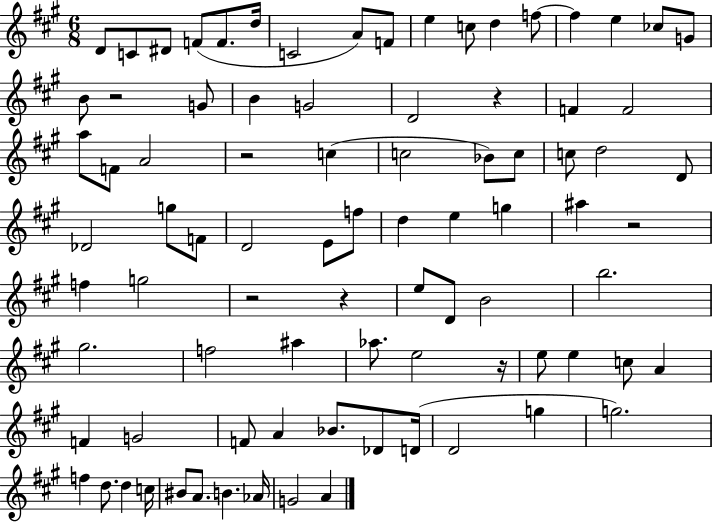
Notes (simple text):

D4/e C4/e D#4/e F4/e F4/e. D5/s C4/h A4/e F4/e E5/q C5/e D5/q F5/e F5/q E5/q Cb5/e G4/e B4/e R/h G4/e B4/q G4/h D4/h R/q F4/q F4/h A5/e F4/e A4/h R/h C5/q C5/h Bb4/e C5/e C5/e D5/h D4/e Db4/h G5/e F4/e D4/h E4/e F5/e D5/q E5/q G5/q A#5/q R/h F5/q G5/h R/h R/q E5/e D4/e B4/h B5/h. G#5/h. F5/h A#5/q Ab5/e. E5/h R/s E5/e E5/q C5/e A4/q F4/q G4/h F4/e A4/q Bb4/e. Db4/e D4/s D4/h G5/q G5/h. F5/q D5/e. D5/q C5/s B#4/e A4/e. B4/q. Ab4/s G4/h A4/q